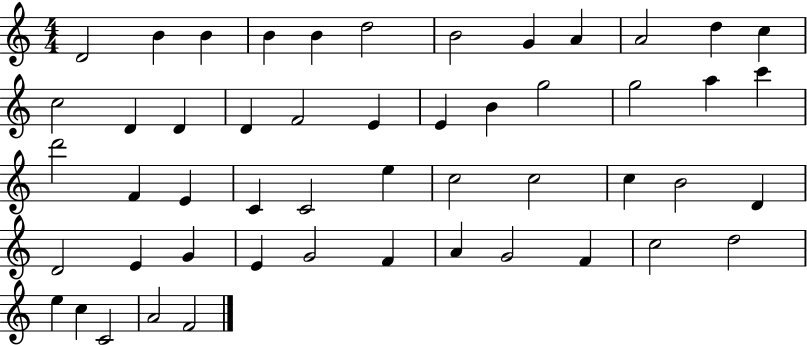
X:1
T:
M:4/4
L:1/8
K:C
D4 B2 B2 | B2 B2 d4 | B4 G2 A2 | A4 d2 c2 |
c4 D2 D2 | D2 F4 E2 | E2 B2 g4 | g4 a2 c'2 |
d'4 F2 E2 | C2 C4 e2 | c4 c4 | c2 B4 D2 |
D4 E2 G2 | E2 G4 F2 | A2 G4 F2 | c4 d4 |
e2 c2 C4 | A4 F4 |]